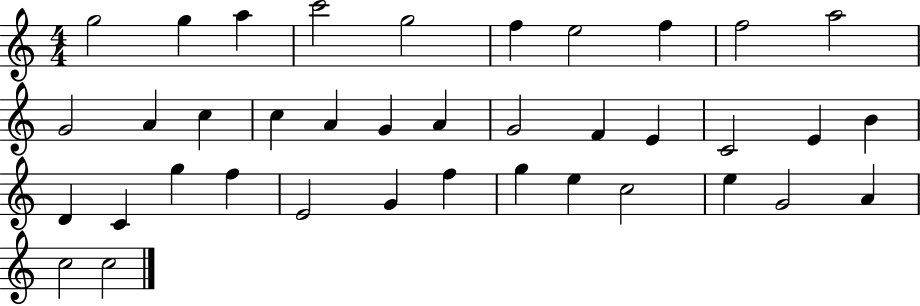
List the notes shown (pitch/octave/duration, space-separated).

G5/h G5/q A5/q C6/h G5/h F5/q E5/h F5/q F5/h A5/h G4/h A4/q C5/q C5/q A4/q G4/q A4/q G4/h F4/q E4/q C4/h E4/q B4/q D4/q C4/q G5/q F5/q E4/h G4/q F5/q G5/q E5/q C5/h E5/q G4/h A4/q C5/h C5/h